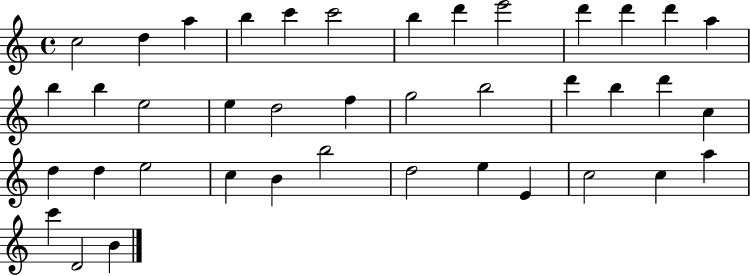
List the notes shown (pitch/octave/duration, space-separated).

C5/h D5/q A5/q B5/q C6/q C6/h B5/q D6/q E6/h D6/q D6/q D6/q A5/q B5/q B5/q E5/h E5/q D5/h F5/q G5/h B5/h D6/q B5/q D6/q C5/q D5/q D5/q E5/h C5/q B4/q B5/h D5/h E5/q E4/q C5/h C5/q A5/q C6/q D4/h B4/q